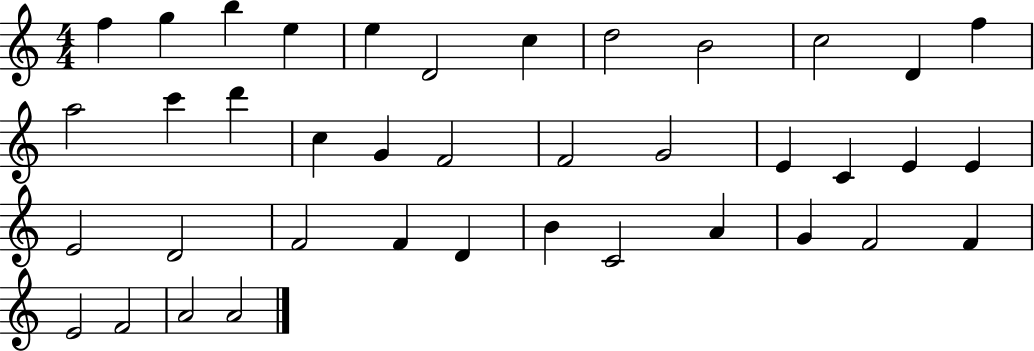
X:1
T:
M:4/4
L:1/8
K:C
f2 g2 b2 e2 | e2 D4 c2 | d4 B4 | c4 D2 f2 |
a4 c'2 d'2 | c2 G2 F4 | F4 G4 | E2 C2 E2 E2 |
E4 D4 | F4 F2 D2 | B2 C4 A2 | G2 F4 F2 |
E4 F4 | A4 A4 |]